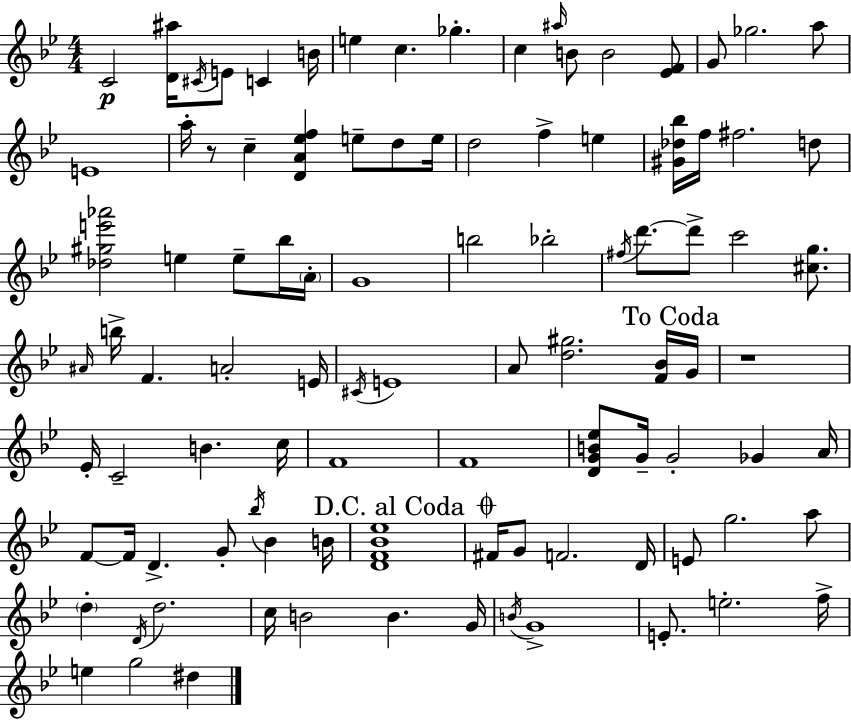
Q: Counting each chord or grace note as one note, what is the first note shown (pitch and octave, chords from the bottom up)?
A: C4